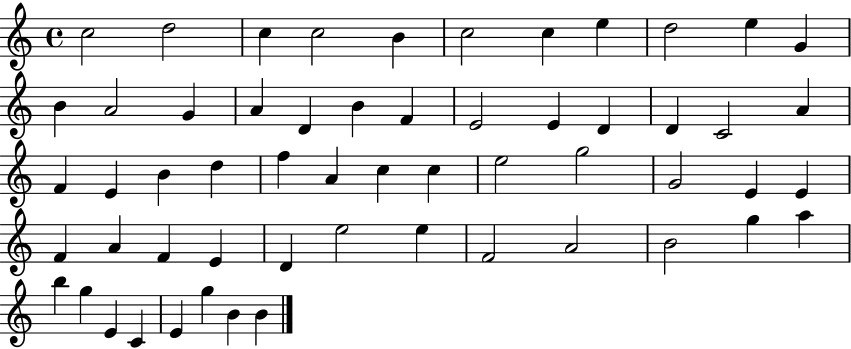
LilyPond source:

{
  \clef treble
  \time 4/4
  \defaultTimeSignature
  \key c \major
  c''2 d''2 | c''4 c''2 b'4 | c''2 c''4 e''4 | d''2 e''4 g'4 | \break b'4 a'2 g'4 | a'4 d'4 b'4 f'4 | e'2 e'4 d'4 | d'4 c'2 a'4 | \break f'4 e'4 b'4 d''4 | f''4 a'4 c''4 c''4 | e''2 g''2 | g'2 e'4 e'4 | \break f'4 a'4 f'4 e'4 | d'4 e''2 e''4 | f'2 a'2 | b'2 g''4 a''4 | \break b''4 g''4 e'4 c'4 | e'4 g''4 b'4 b'4 | \bar "|."
}